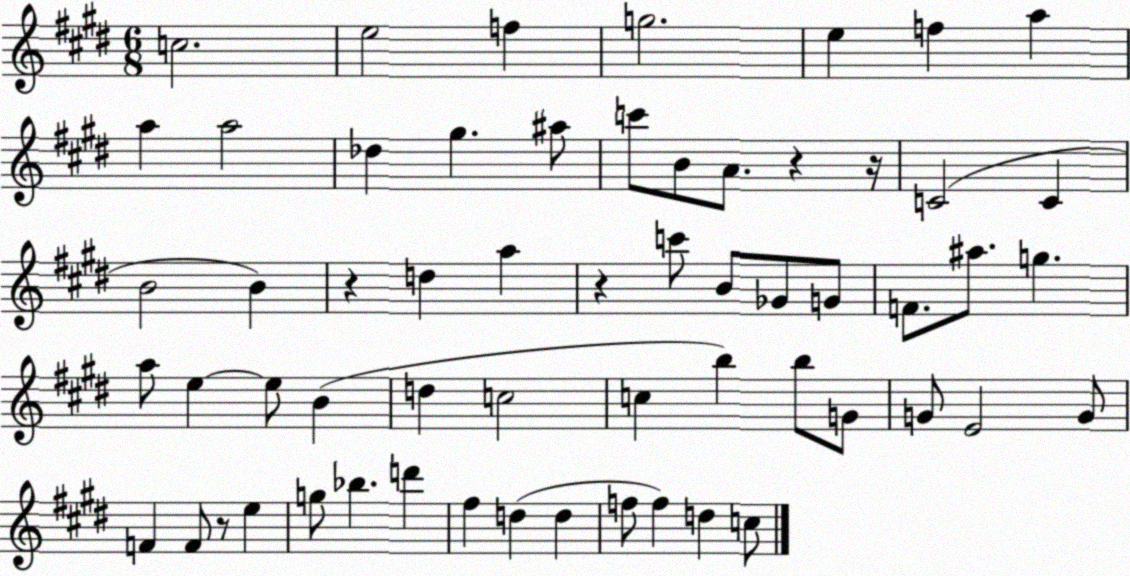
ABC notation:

X:1
T:
M:6/8
L:1/8
K:E
=c6 | e4 =f2 | =g6 | e2 =f2 a2 |
a2 a4 | _d2 g3 ^a | =c' B A3/2 z2 z/2 | (=C4 =C2 |
B4 B2) | z2 =d2 a2 | z2 =c' B _G =G | =F3/2 ^a3/2 =g3 |
a e2- e (B2 | =d2 =c4 | =c2 b2) b =G | =G E4 =G |
=F2 =F z e2 | =g _b3 =d'2 | f2 (=d2 =d2 | =f =f2) =d2 =c |]